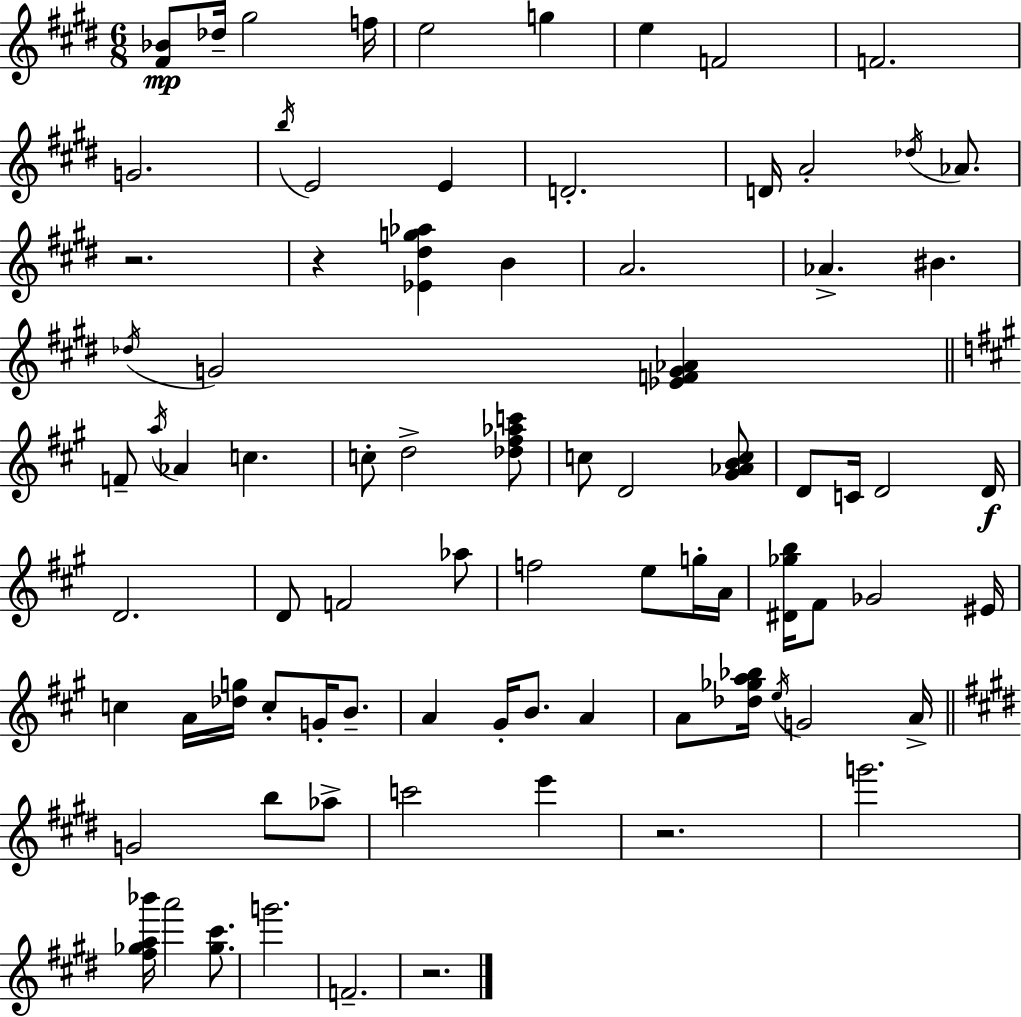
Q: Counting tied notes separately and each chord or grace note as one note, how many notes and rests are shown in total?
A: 82